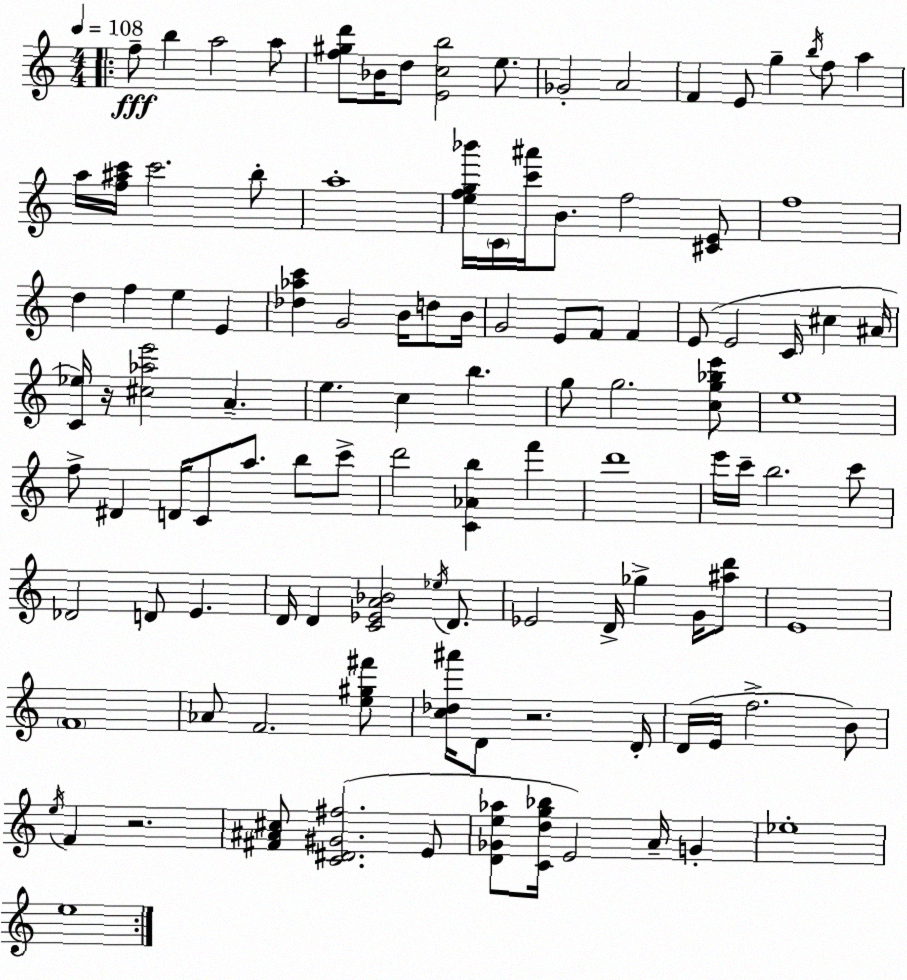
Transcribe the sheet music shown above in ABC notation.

X:1
T:
M:4/4
L:1/8
Q:1/4=108
K:Am
|: !fff!!tenuto!f b2 a4 a | [f^gd'] _B/2 d [Ec=b]4 e3/2 | ._G4 A4 | F2 E !tenuto!g2 {/b/2} f a2 |
a/2 [f^ac']/2 c'6 .b | .a8 | [efg_b']/2 C/2 [c'^a']/2 =B3/2 f4 [^CE] | f8 |
d2 f2 e2 E2 | [_d_ac']2 G4 B/2 =d B/2 | G4 E F F2 | (E E4 C/2 ^c2 ^A/2 |
[C_e]/2) z/2 [^c_a=e']4 !tenuto!=A3 | e3 c2 b3 | g g6 [cg_be'] | e8 |
!accent!f ^D2 =D/2 C a3/2 b !accent!c' | d'4 [C_Ab]2 f'2 | d'8 | e'/2 !tenuto!c'/2 b6 c' |
_D4 =D E3 | D/2 D2 [C_EA_B]4 {/_e/2} D3/2 | _E4 !accent!D/2 !accent!_g2 =G/2 [^ad'] | E8 |
F8 | _A F6 [e^g^f'] | [c_d^a']/2 =D z6 .=D/2 | (D/2 E/2 !accent!f6 B) |
{/e/2} F2 z6 | [^F^A^c] ([=C^D^G^f]6 E | [D_Ge_a] [Cd=g_b]/2 E4) !tenuto!=A/2 .=G2 | ._e8 |
e8 :|